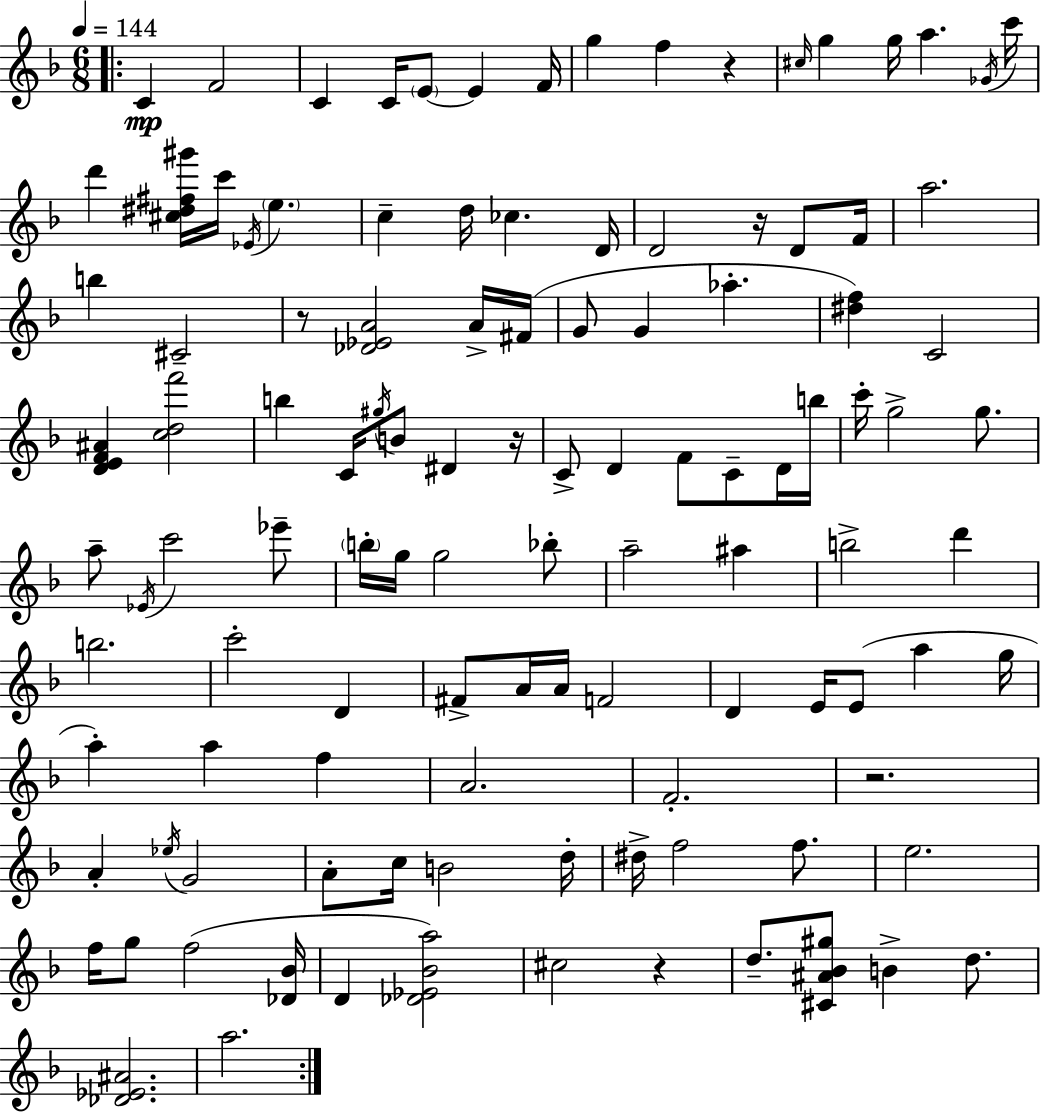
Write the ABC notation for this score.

X:1
T:
M:6/8
L:1/8
Q:1/4=144
K:Dm
|: !mp!C2 F4 | C2 C/2 E- E2 F/2 | g2 f2 z2 | {^c/2} g2 g/2 a3 {/_G/2} =c'/2 |
d'2 [^c^d^f^g']/2 =c'/2 {/_E/2} =e3 | !tenuto!c2 d/2 _c3 D/2 | D4 z/2 D F/2 | a6 |
=b2 !tenuto!^C4 | z [_D_EA]4 !accent!A/2 (^F/2 | G G2 ._a3 | [^df]2) C4 |
[DEF^A]2 [cdf']4 | =b2 C/2 {/^g/2} =B ^D2 z/2 | !accent!C D2 F !tenuto!C D/2 =b/2 | .c'/2 !accent!g4 g3/2 |
!tenuto!a {/_E/2} c'4 !tenuto!_e' | .=b/2 g/2 g4 ._b | !tenuto!a4 ^a2 | !accent!=b4 d'2 |
=b6 | .c'4 D2 | !accent!^F A/2 A/2 =F4 | D2 E/2 (E a2 g/2 |
.a2) a2 f2 | A6 | .F6 | z6 |
.A2 {/_e/2} G4 | .A c/2 =B4 .d/2 | !accent!^d/2 f4 f3/2 | e6 |
f/2 g (f4 [_DB]/2 | D2 [_D_EBa]4) | ^c4 z2 | !tenuto!d3/2 [^C^AB^g] !accent!=B2 d3/2 |
[_D_E^A]6 | a6 :|